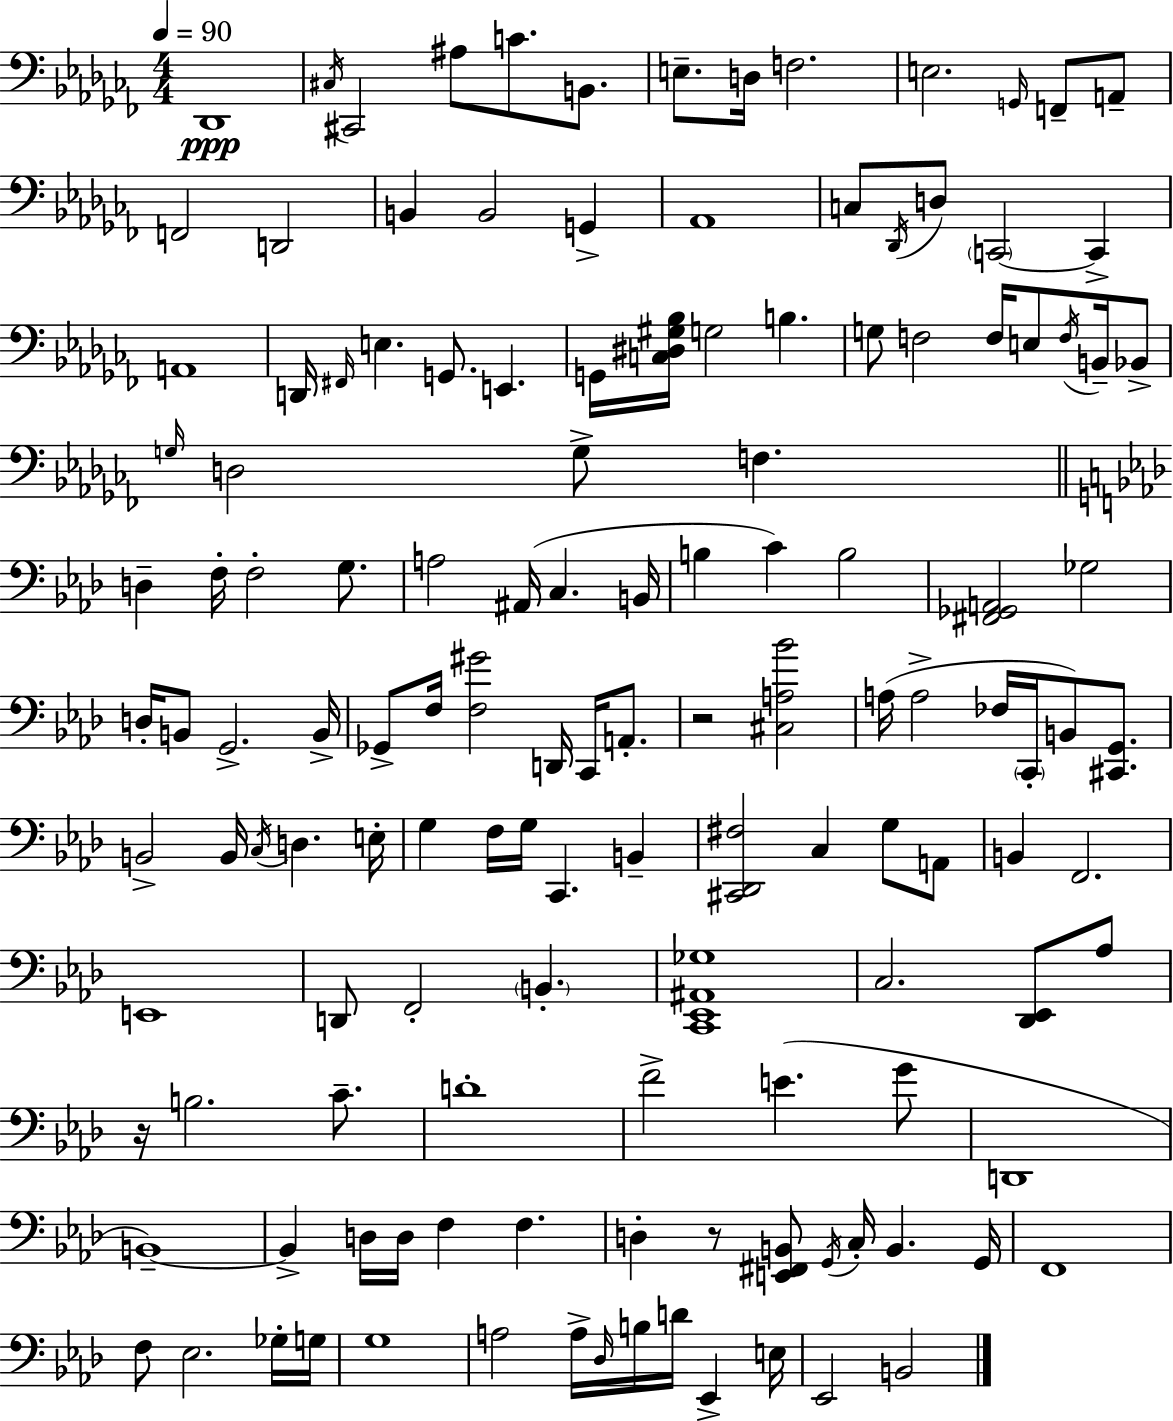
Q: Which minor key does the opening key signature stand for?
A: Ab minor